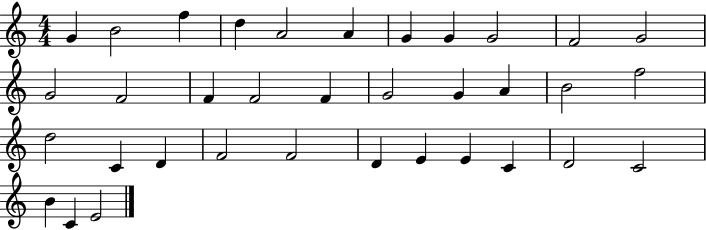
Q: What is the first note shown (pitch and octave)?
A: G4